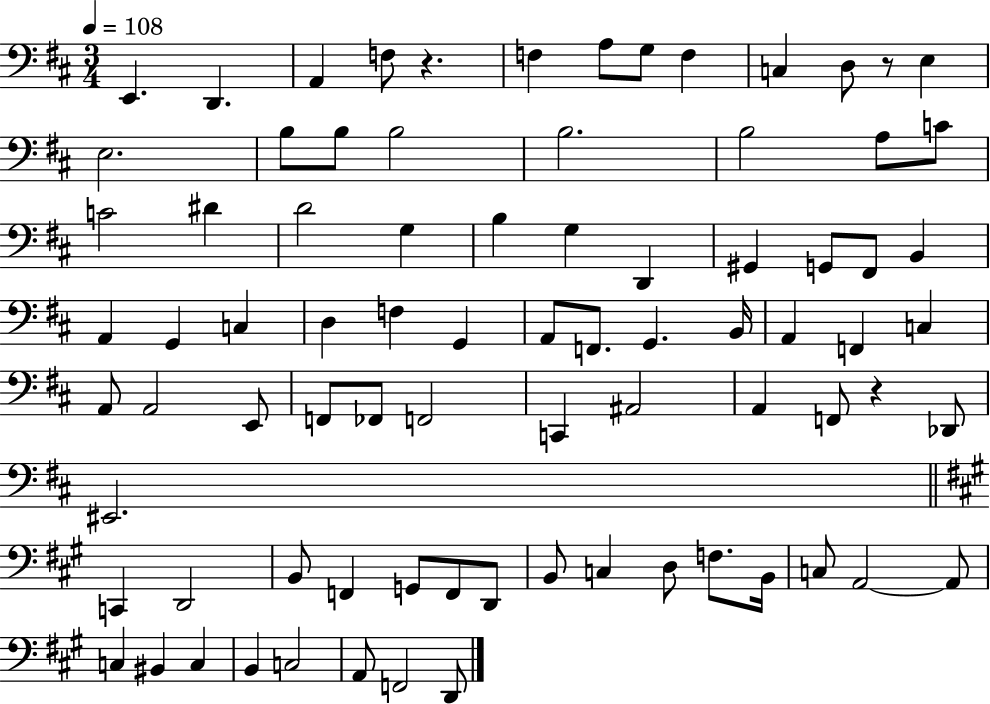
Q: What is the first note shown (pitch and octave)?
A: E2